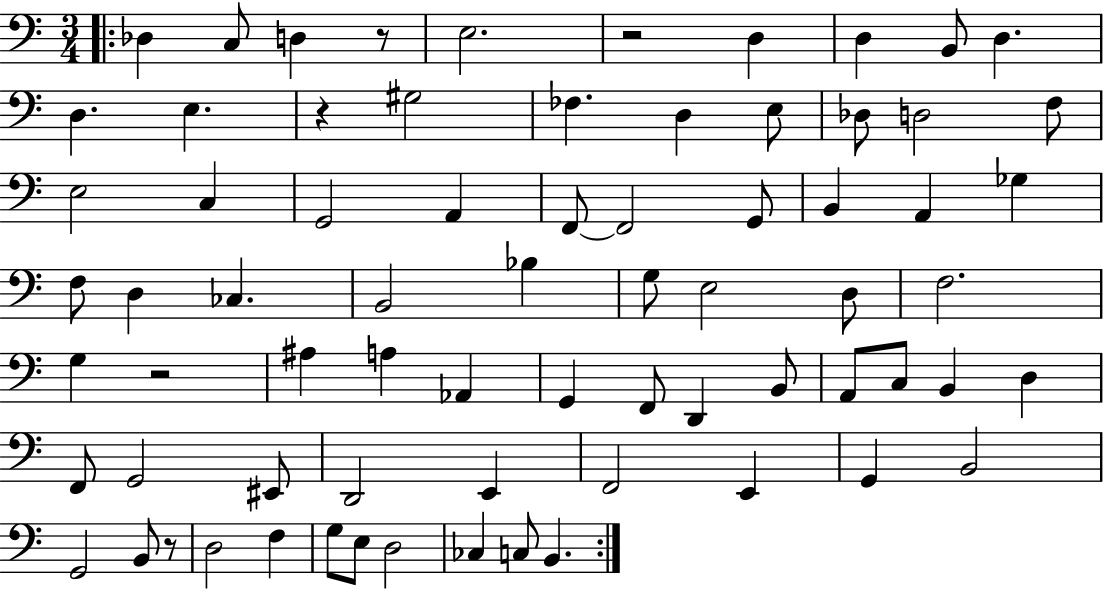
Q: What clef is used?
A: bass